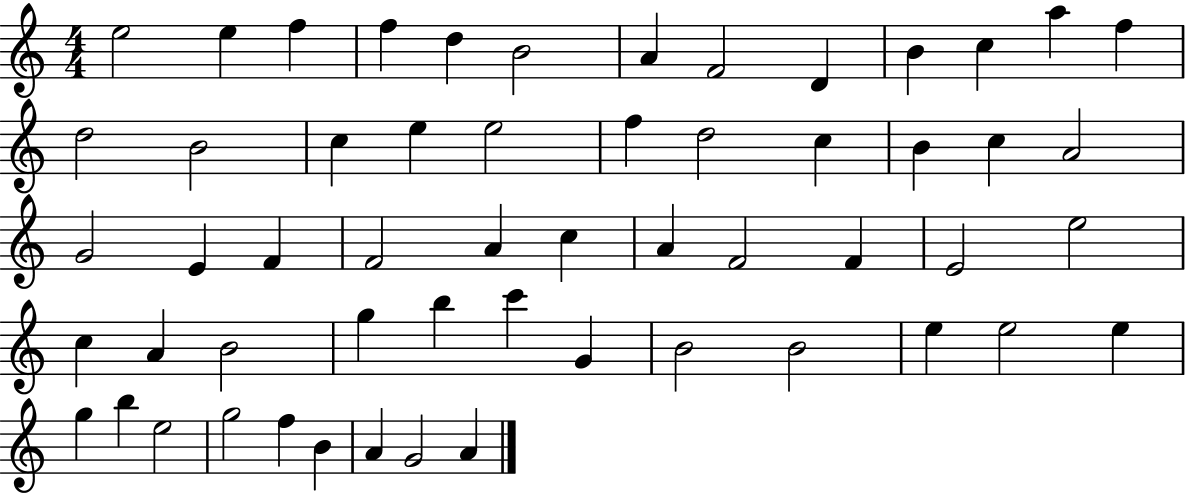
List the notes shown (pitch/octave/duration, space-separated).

E5/h E5/q F5/q F5/q D5/q B4/h A4/q F4/h D4/q B4/q C5/q A5/q F5/q D5/h B4/h C5/q E5/q E5/h F5/q D5/h C5/q B4/q C5/q A4/h G4/h E4/q F4/q F4/h A4/q C5/q A4/q F4/h F4/q E4/h E5/h C5/q A4/q B4/h G5/q B5/q C6/q G4/q B4/h B4/h E5/q E5/h E5/q G5/q B5/q E5/h G5/h F5/q B4/q A4/q G4/h A4/q